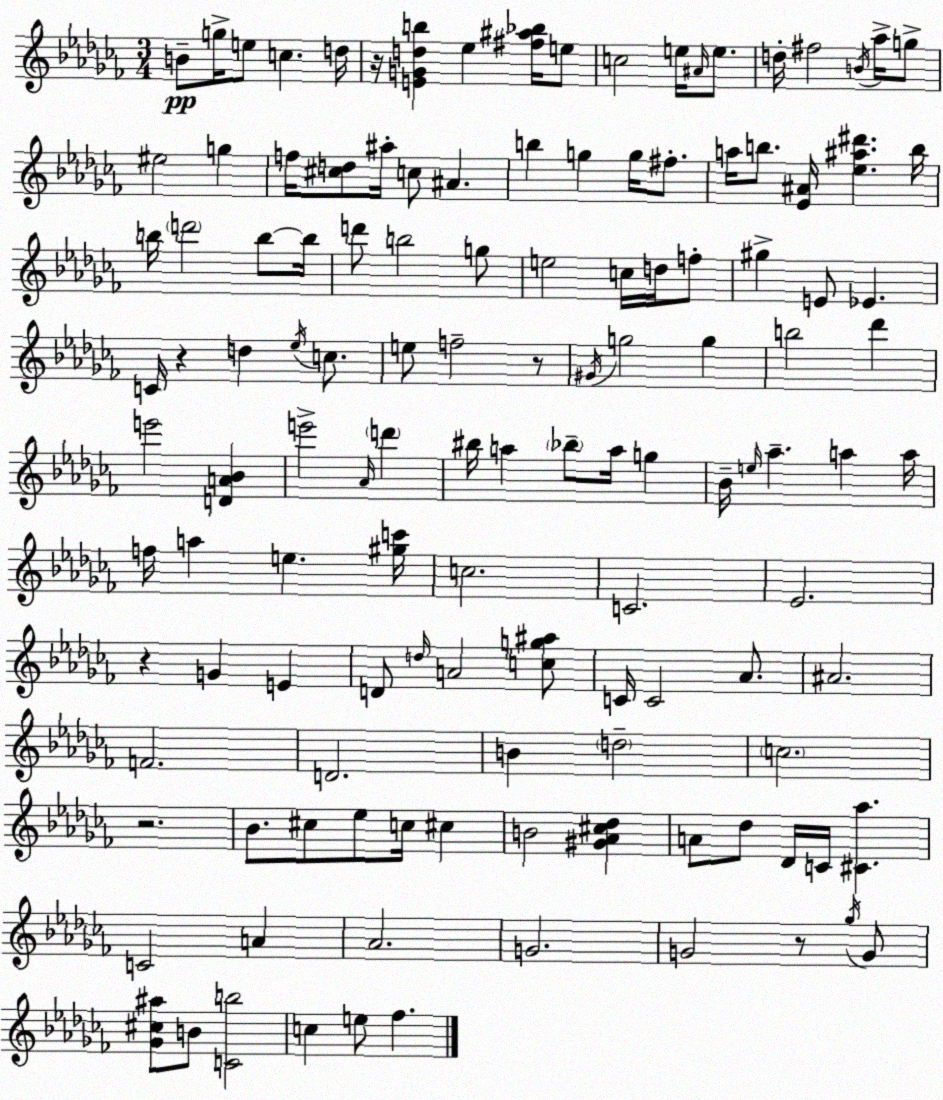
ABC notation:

X:1
T:
M:3/4
L:1/8
K:Abm
!pp!!tenuto!=B !accent!=g/2 =e =c3 =d/2 | z/2 [=E=G=d=b]2 _e2 [^f^a_b]/2 =e | =c4 =e/2 {^A/2} =e3/2 | .=d/2 ^f4 {/=B/2} !accent!a/2 !accent!=g |
^e4 =g2 | =f/2 [^c=d] .^a/2 =c ^A3 | =b2 =g2 =g/2 .^f3/2 | =a/2 =b3/2 [E^A]/2 [e^a^d']3 =b/2 |
=b/2 =d'4 =b- =b/2 | =d' =b4 =g | =e4 =c/2 =d/2 .=f | !accent!^g2 =E _E3 |
=C/2 z2 =d2 {/e/2} =c3/2 | =e !tenuto!=f4 z | {/^G/2} =g4 =g2 | =b4 d'2 |
=e'4 [=D=AB]2 | !accent!=e'4 {A/2} =d'2 | ^b/2 =a2 !tenuto!_b =a/2 =g2 | !tenuto!B/2 {=e/2} !tenuto!a3 =a2 =a/2 |
=f/2 =a2 =e3 [^g=c']/2 | =c6 | =C6 | E6 |
z2 =G2 =E2 | =D {=d/2} =A4 [=c=g^a] | =C/2 =C4 A3/2 | ^A6 |
=F6 | =D6 | =B2 !tenuto!=d4 | =c6 |
z6 | B3/2 ^c e =c/2 ^c2 | =B4 [^GA^cd]2 | =A d D/2 =C/2 [^C_a]3 |
=C4 =A2 | A6 | =G6 | =G4 z {/_g/2} =G |
[G^c^a] =B [=C=b]4 | =c2 =e f3 |]